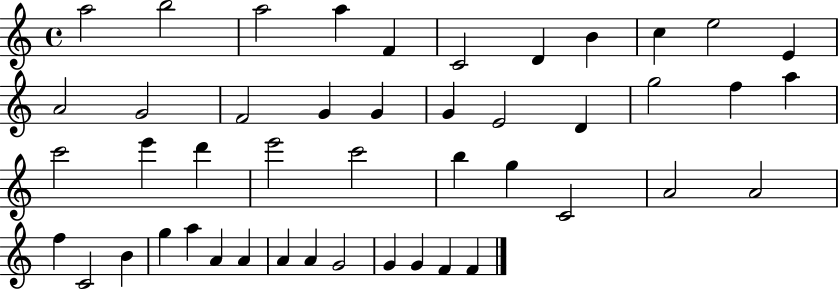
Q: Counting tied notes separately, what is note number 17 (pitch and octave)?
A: G4